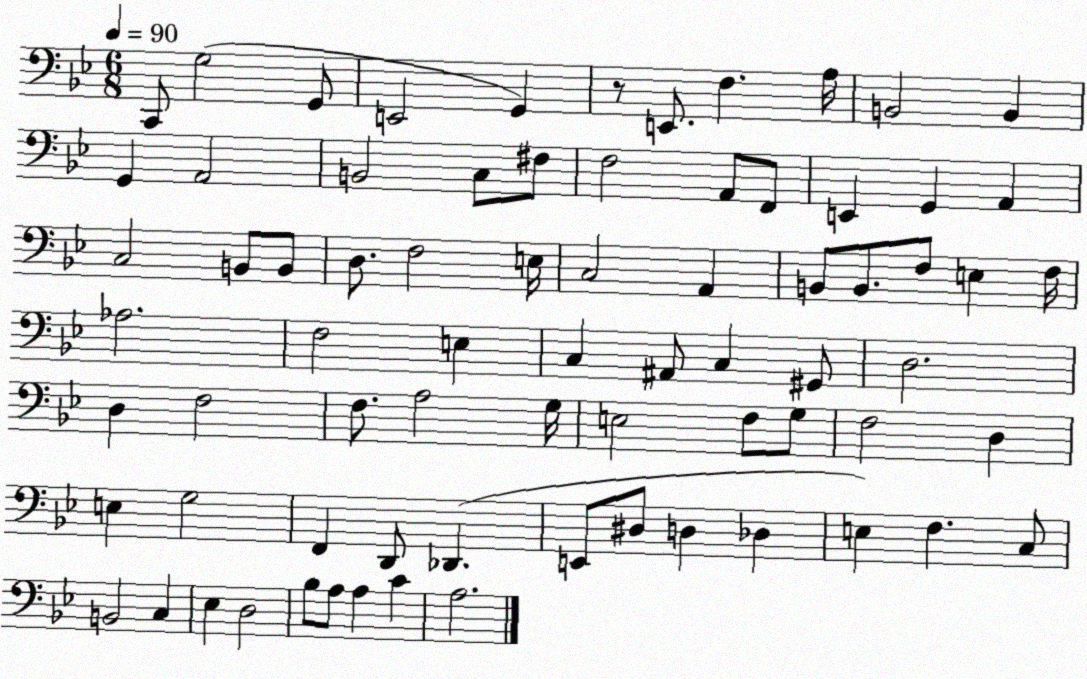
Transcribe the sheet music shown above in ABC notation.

X:1
T:
M:6/8
L:1/8
Q:1/4=90
K:Bb clef=bass
C,, (G,4 G,, | =E,,4 G,,2) | z =E,,3/2 F,3 A,/2 | =B,,4 =B,,2 |
G,,2 A,,4 | =B,,4 C, ^F, | F,4 A,, F,, | =E,,2 G,,2 A,,2 |
C,4 =B,, =B,, | D,3/2 F,4 =E,/2 | C,4 A,,2 | =B,, =B,,3/2 F, =E,2 F,/2 |
_A,6 | F,4 =E,2 | C,2 ^A,, C,2 ^G,, | D,6 |
D,2 F,4 | F,3/2 A,4 G,/2 | =E,4 F, G, | F,4 D,2 |
=E,2 G,4 | F,,2 D,, (_D,,3 | =E,, ^D, =D,2 _D,2 | =E,2) F,3 C, |
=B,,4 C,2 | E,2 D,4 | B, A, A,2 C2 | A,6 |]